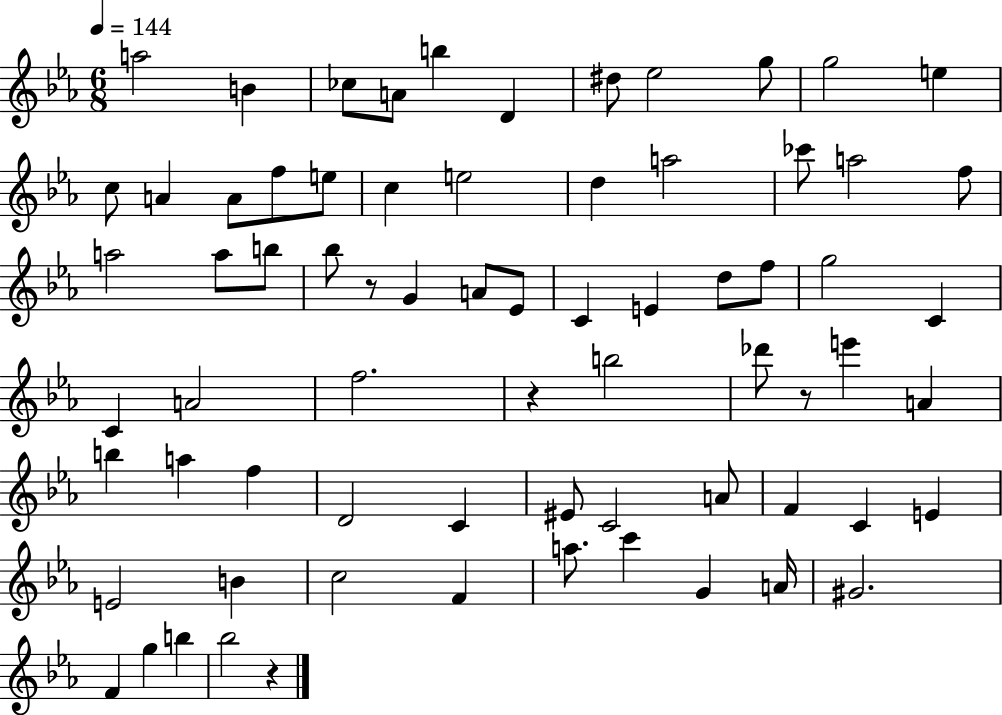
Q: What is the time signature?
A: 6/8